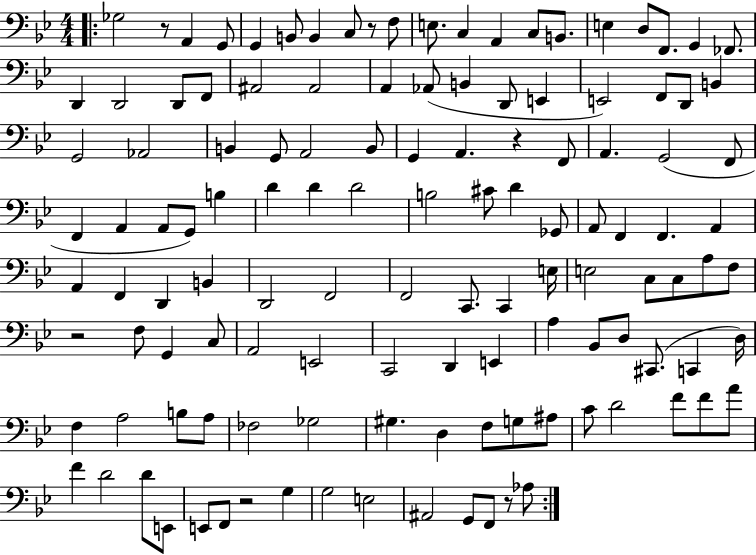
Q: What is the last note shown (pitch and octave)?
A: Ab3